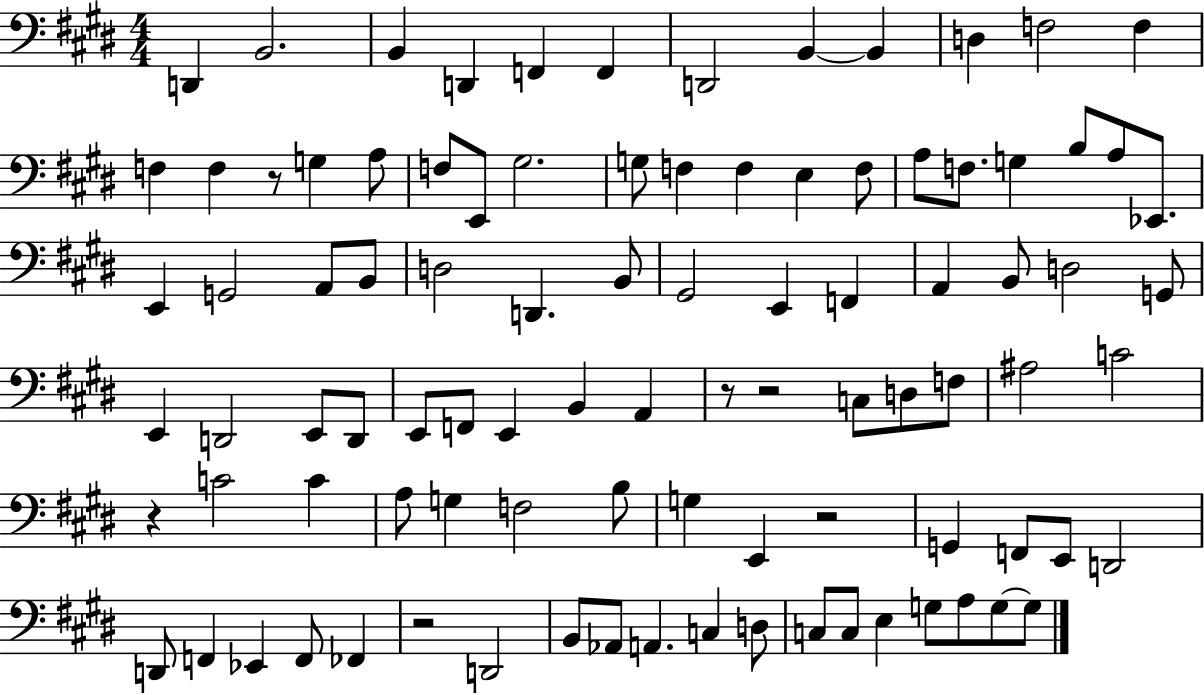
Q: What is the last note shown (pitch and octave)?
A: G3